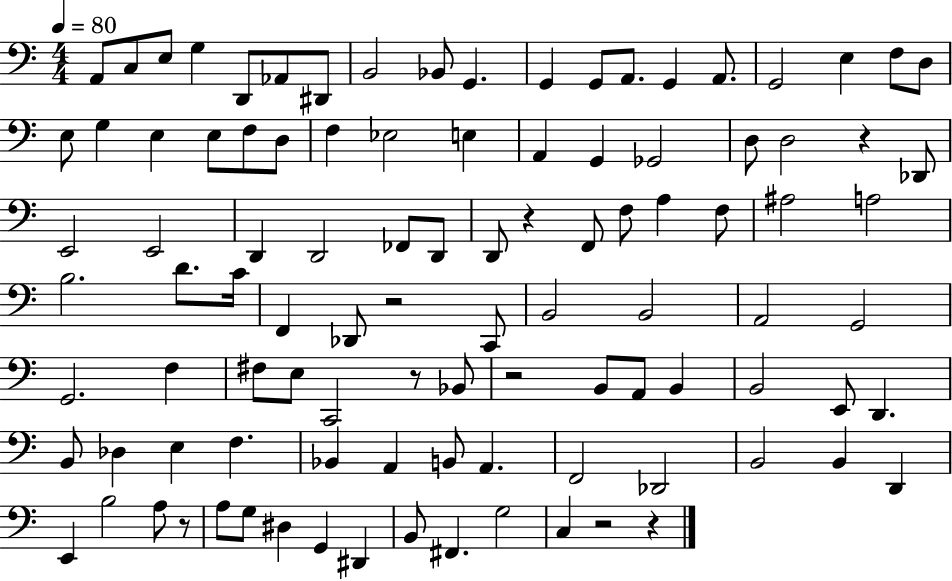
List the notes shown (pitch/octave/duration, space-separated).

A2/e C3/e E3/e G3/q D2/e Ab2/e D#2/e B2/h Bb2/e G2/q. G2/q G2/e A2/e. G2/q A2/e. G2/h E3/q F3/e D3/e E3/e G3/q E3/q E3/e F3/e D3/e F3/q Eb3/h E3/q A2/q G2/q Gb2/h D3/e D3/h R/q Db2/e E2/h E2/h D2/q D2/h Fb2/e D2/e D2/e R/q F2/e F3/e A3/q F3/e A#3/h A3/h B3/h. D4/e. C4/s F2/q Db2/e R/h C2/e B2/h B2/h A2/h G2/h G2/h. F3/q F#3/e E3/e C2/h R/e Bb2/e R/h B2/e A2/e B2/q B2/h E2/e D2/q. B2/e Db3/q E3/q F3/q. Bb2/q A2/q B2/e A2/q. F2/h Db2/h B2/h B2/q D2/q E2/q B3/h A3/e R/e A3/e G3/e D#3/q G2/q D#2/q B2/e F#2/q. G3/h C3/q R/h R/q